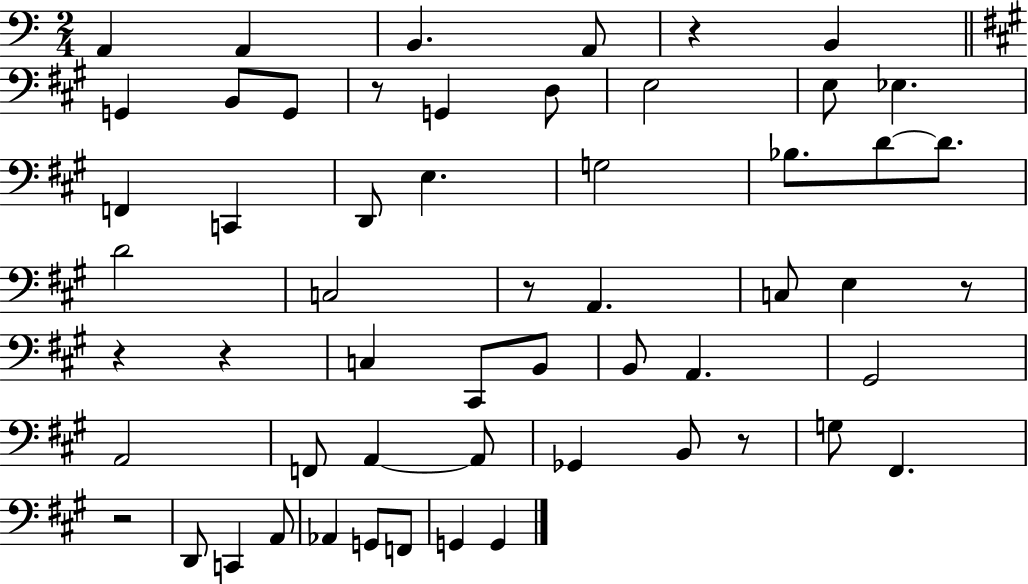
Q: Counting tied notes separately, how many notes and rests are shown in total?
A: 56